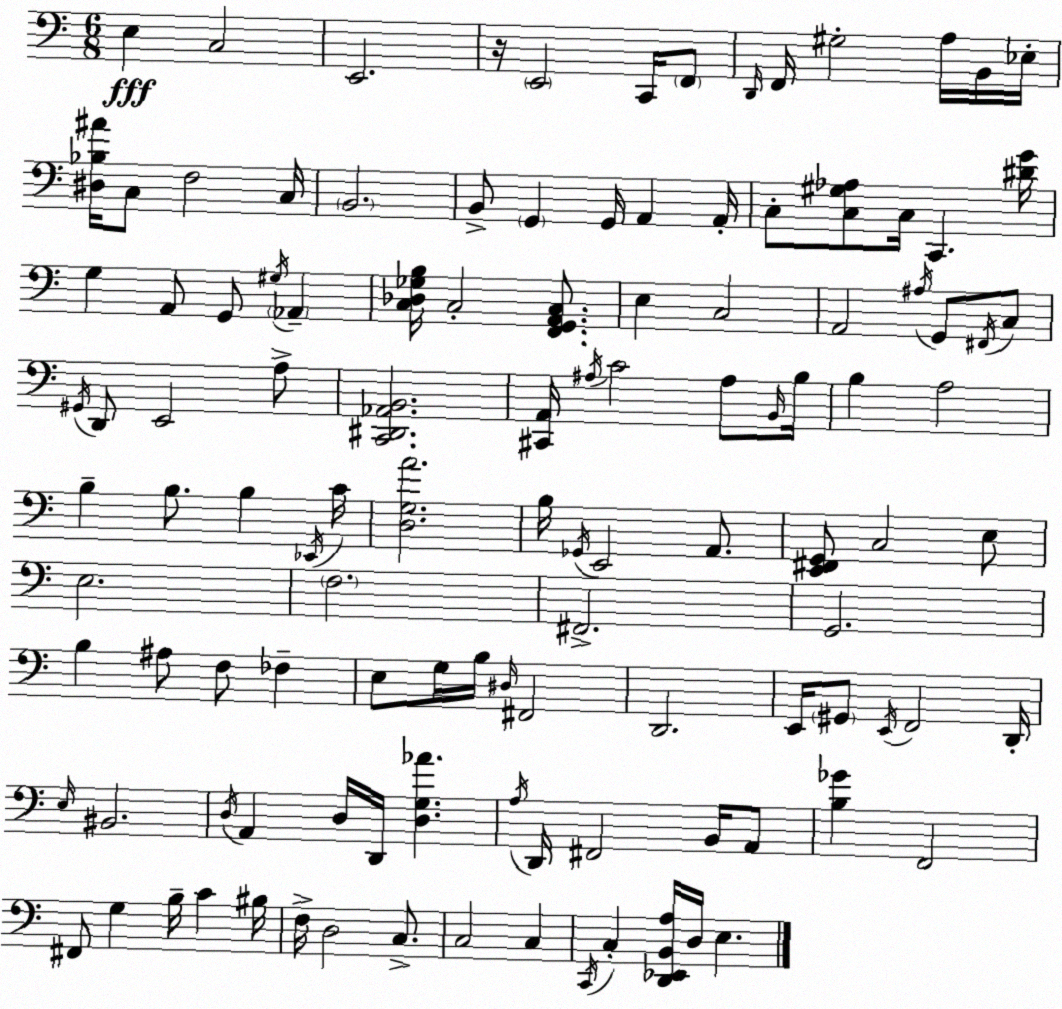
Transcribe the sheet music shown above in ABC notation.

X:1
T:
M:6/8
L:1/8
K:C clef=bass
!fff!E,2 C,4 | E,,6 | z/2 E,,4 C,,/2 F,, | {D,,/2} F,,/2 .^G,4 A,/2 B,,/2 ._E,/2 |
[^D,_B,^A]/2 C, F,4 C,/2 | B,,6 | !accent!B,, G,,2 G,,/2 A,,2 .A,,/2 | .C, [C,^G,_A,] C,/2 C,,3 [^D=G]/2 |
G,2 A,, G,, {/^G,/2} !tenuto!_A,,2 | [C,_D,_G,B,]/2 .C,4 [F,,=G,,A,,C,]3/2 | E,2 C,4 | A,,4 {/^A,/2} G,, {/^F,,/2} C, |
{/^G,,/2} D,, E,,4 !accent!A, | [C,,^D,,_A,,B,,]6 | [^C,,A,,]/2 {/^A,/2} =C4 ^A, {B,,/2} B,/2 | B,2 A,4 |
!tenuto!B,2 B,3/2 B,2 {/_E,,/2} C/2 | [D,G,A]6 | B,/2 {/_G,,/2} E,,4 A,,3/2 | [E,,^F,,G,,] C,4 E, |
E,6 | F,6 | !accent!^F,,6 | G,,6 |
B,2 ^A, F, !tenuto!_F,2 | E, G,/2 B,/2 {^D,/2} ^F,,4 | D,,6 | E,,/2 ^G,, {/E,,/2} F,,4 .D,,/2 |
{E,/2} ^B,,6 | {/D,/2} A,,2 D,/2 D,,/2 [D,G,_A]3 | {/A,/2} D,,/2 ^F,,4 B,,/2 A,, | [B,_G]2 F,,4 |
^F,, G,2 !tenuto!B,/2 C2 ^B,/2 | !accent!F,/2 D,4 !accent!C,3/2 | C,4 C,2 | {/C,,/2} .C,2 [D,,_E,,B,,A,]/2 D,/2 =E,3 |]